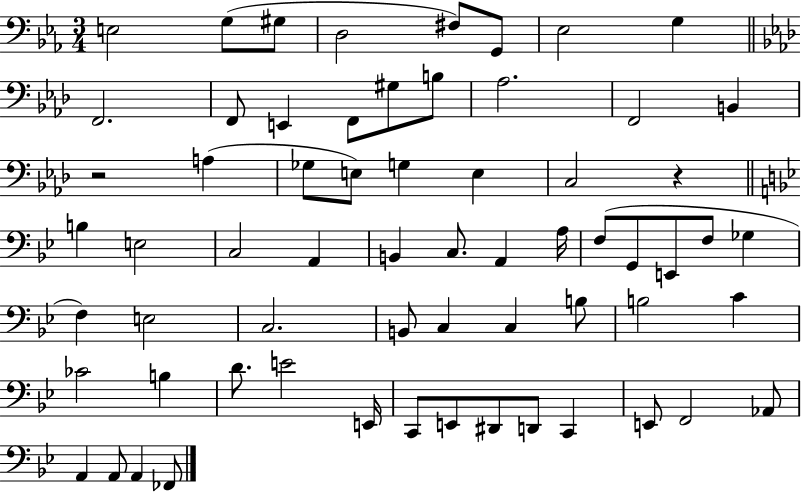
E3/h G3/e G#3/e D3/h F#3/e G2/e Eb3/h G3/q F2/h. F2/e E2/q F2/e G#3/e B3/e Ab3/h. F2/h B2/q R/h A3/q Gb3/e E3/e G3/q E3/q C3/h R/q B3/q E3/h C3/h A2/q B2/q C3/e. A2/q A3/s F3/e G2/e E2/e F3/e Gb3/q F3/q E3/h C3/h. B2/e C3/q C3/q B3/e B3/h C4/q Cb4/h B3/q D4/e. E4/h E2/s C2/e E2/e D#2/e D2/e C2/q E2/e F2/h Ab2/e A2/q A2/e A2/q Fb2/e